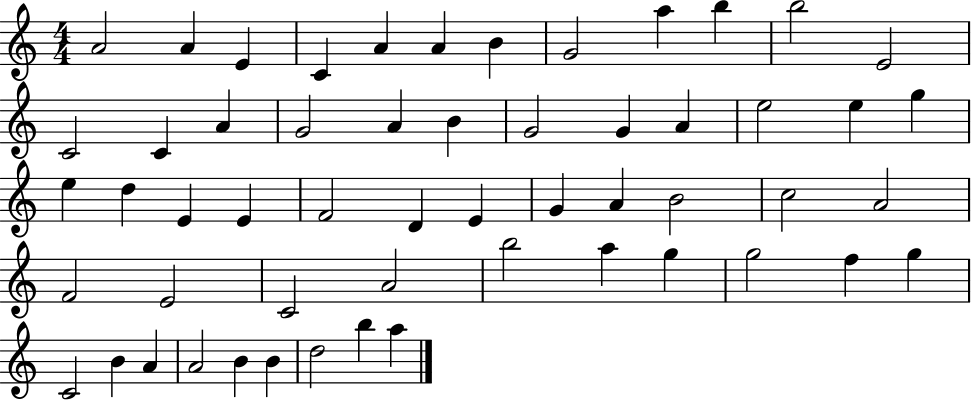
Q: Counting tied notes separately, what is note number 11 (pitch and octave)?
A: B5